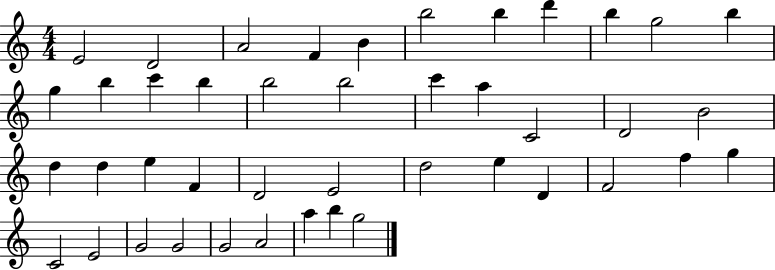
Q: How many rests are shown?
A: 0